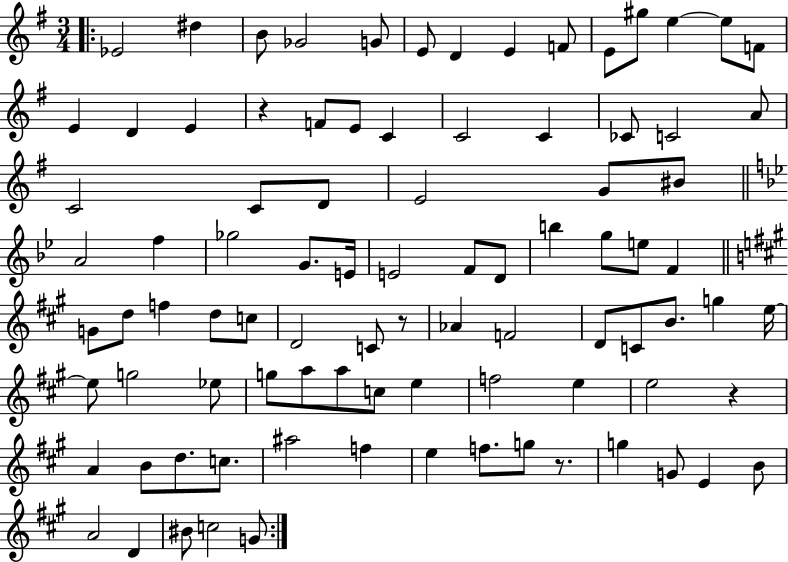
{
  \clef treble
  \numericTimeSignature
  \time 3/4
  \key g \major
  \repeat volta 2 { \bar ".|:" ees'2 dis''4 | b'8 ges'2 g'8 | e'8 d'4 e'4 f'8 | e'8 gis''8 e''4~ e''8 f'8 | \break e'4 d'4 e'4 | r4 f'8 e'8 c'4 | c'2 c'4 | ces'8 c'2 a'8 | \break c'2 c'8 d'8 | e'2 g'8 bis'8 | \bar "||" \break \key g \minor a'2 f''4 | ges''2 g'8. e'16 | e'2 f'8 d'8 | b''4 g''8 e''8 f'4 | \break \bar "||" \break \key a \major g'8 d''8 f''4 d''8 c''8 | d'2 c'8 r8 | aes'4 f'2 | d'8 c'8 b'8. g''4 e''16~ | \break e''8 g''2 ees''8 | g''8 a''8 a''8 c''8 e''4 | f''2 e''4 | e''2 r4 | \break a'4 b'8 d''8. c''8. | ais''2 f''4 | e''4 f''8. g''8 r8. | g''4 g'8 e'4 b'8 | \break a'2 d'4 | bis'8 c''2 g'8 | }
}